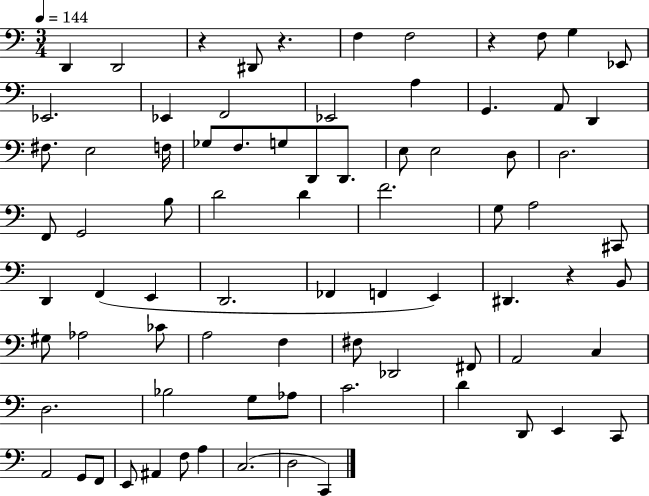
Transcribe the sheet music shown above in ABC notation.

X:1
T:
M:3/4
L:1/8
Q:1/4=144
K:C clef=bass
D,,2 D,,4 | z2 ^D,, z3 | F,2 F,4 | z2 F, G,2 _E,, |
_E,,6 | _E,,2 F,,4 | _E,,4 A,2 | G,,3 A,, D,,2 |
^F,3/2 E,4 =F,/2 | _G, F,3/2 =G, D,, D,,3/2 | E, E,4 D, | D,6 |
F,, G,,4 B, | D4 D2 | F6 | G, A,4 ^C,, |
D,,2 (F,,2 E,,2 | D,,6 | _F,,2 =F,,2 E,,2) | ^D,,3 z2 B,, |
^G, _A,4 _C | A,4 F,2 | ^F, _D,,4 ^F,, | A,,4 C,2 |
D,6 | _B,4 G, _A, | C6 | D2 D,, E,,2 C,, |
A,,4 G,, F,, | E,, ^A,,2 F, =A,2 | (C,6 | D,4 C,,2) |]